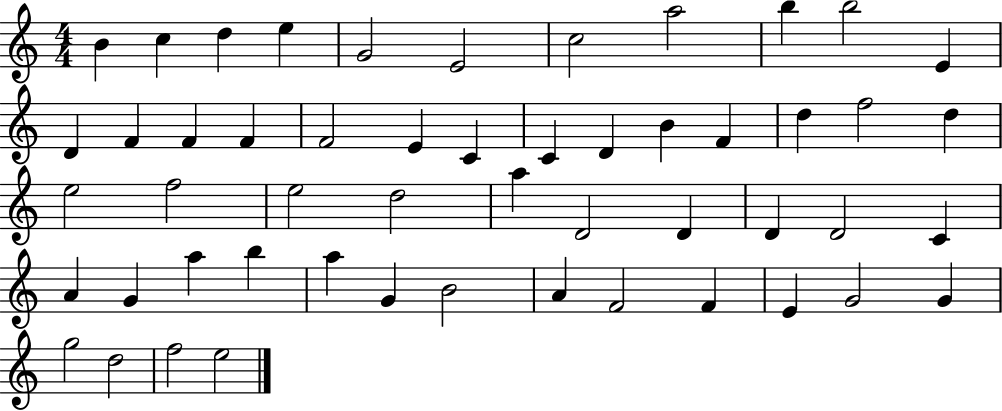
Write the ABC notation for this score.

X:1
T:
M:4/4
L:1/8
K:C
B2 c2 d2 e2 | G4 E4 | c4 a4 | b2 b4 E2 |
D2 F2 F2 F2 | F4 E2 C2 | C2 D2 B2 F2 | d2 f4 d2 |
e4 f4 | e4 d4 | a2 D4 D2 | D2 D4 C2 |
A2 G2 a2 b2 | a2 G2 B4 | A2 F4 F2 | E2 G4 G2 |
g4 d4 | f4 e4 |]